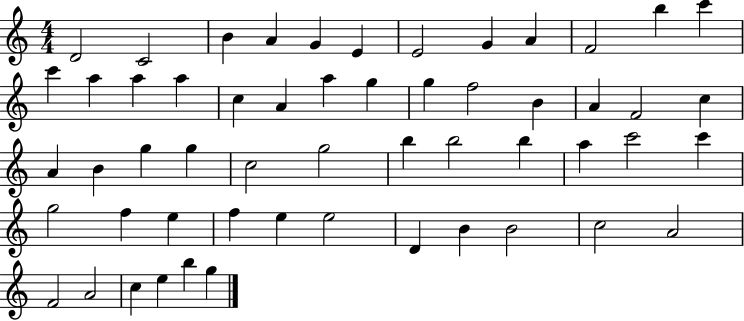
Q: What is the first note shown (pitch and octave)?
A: D4